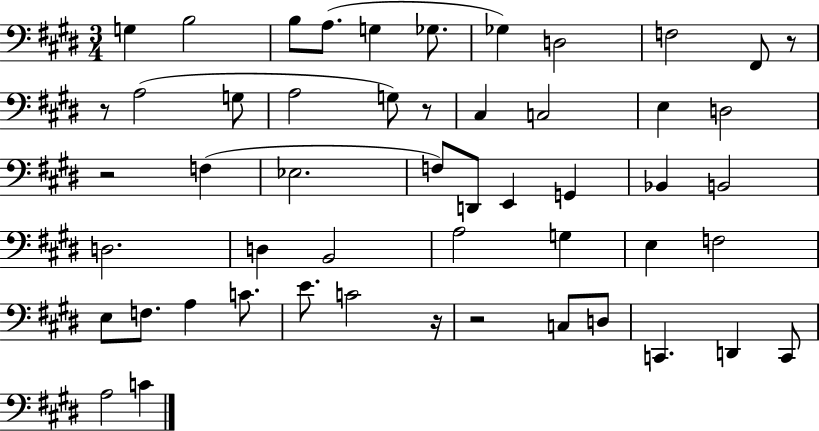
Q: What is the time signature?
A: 3/4